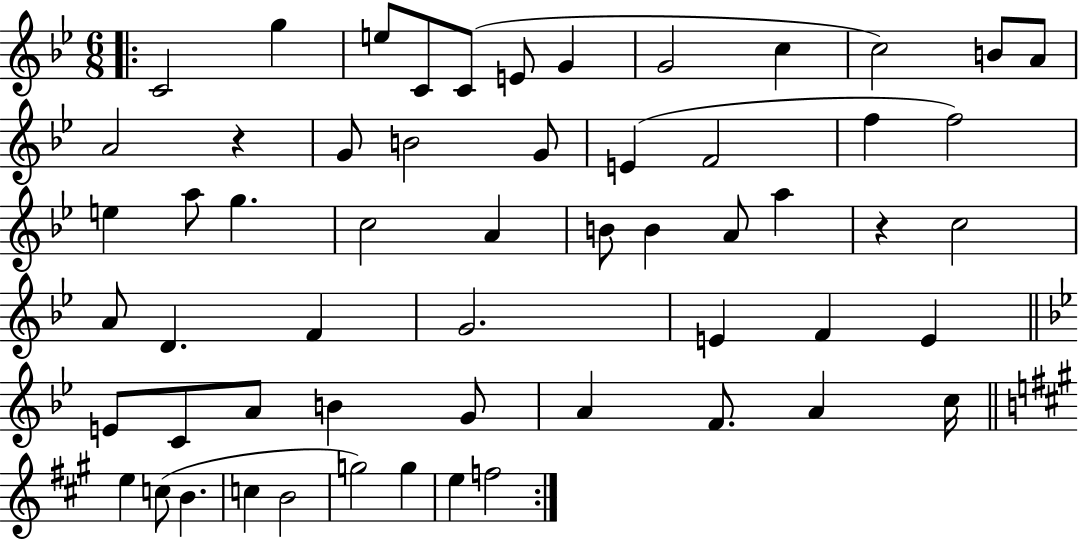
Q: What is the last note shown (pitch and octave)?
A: F5